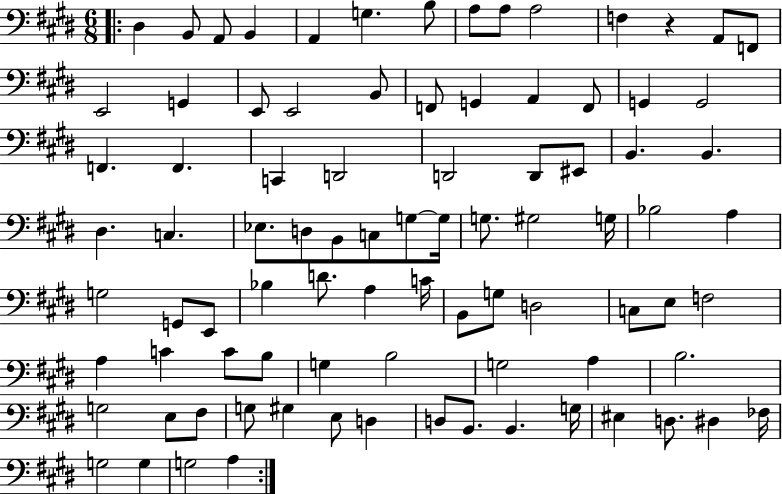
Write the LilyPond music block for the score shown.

{
  \clef bass
  \numericTimeSignature
  \time 6/8
  \key e \major
  \repeat volta 2 { \bar ".|:" dis4 b,8 a,8 b,4 | a,4 g4. b8 | a8 a8 a2 | f4 r4 a,8 f,8 | \break e,2 g,4 | e,8 e,2 b,8 | f,8 g,4 a,4 f,8 | g,4 g,2 | \break f,4. f,4. | c,4 d,2 | d,2 d,8 eis,8 | b,4. b,4. | \break dis4. c4. | ees8. d8 b,8 c8 g8~ g16 | g8. gis2 g16 | bes2 a4 | \break g2 g,8 e,8 | bes4 d'8. a4 c'16 | b,8 g8 d2 | c8 e8 f2 | \break a4 c'4 c'8 b8 | g4 b2 | g2 a4 | b2. | \break g2 e8 fis8 | g8 gis4 e8 d4 | d8 b,8. b,4. g16 | eis4 d8. dis4 fes16 | \break g2 g4 | g2 a4 | }
}